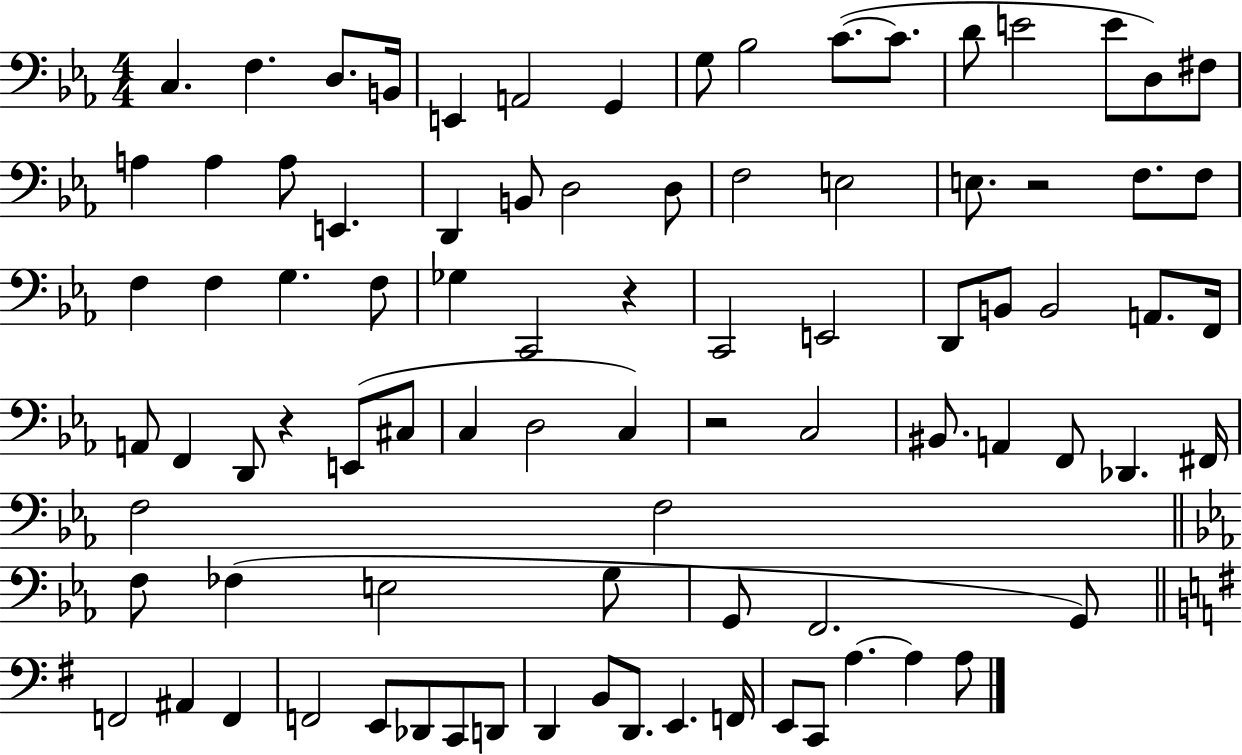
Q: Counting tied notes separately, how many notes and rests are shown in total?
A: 87